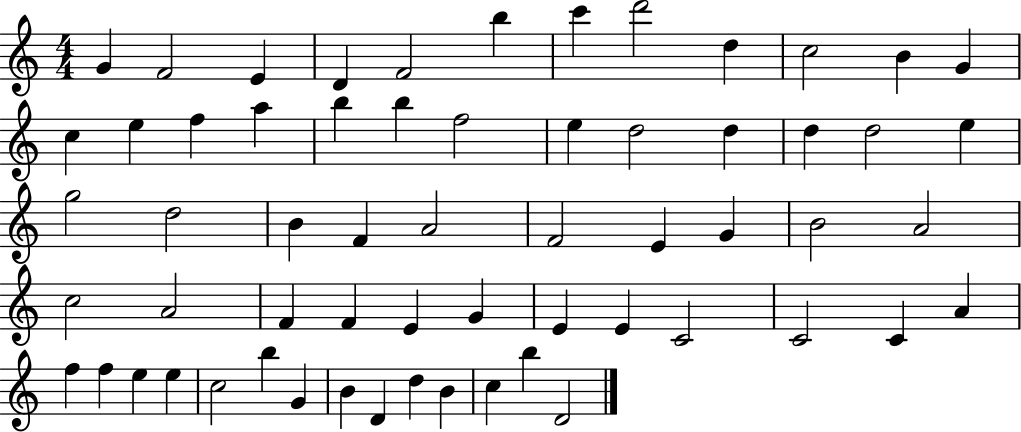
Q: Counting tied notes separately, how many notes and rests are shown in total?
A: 61